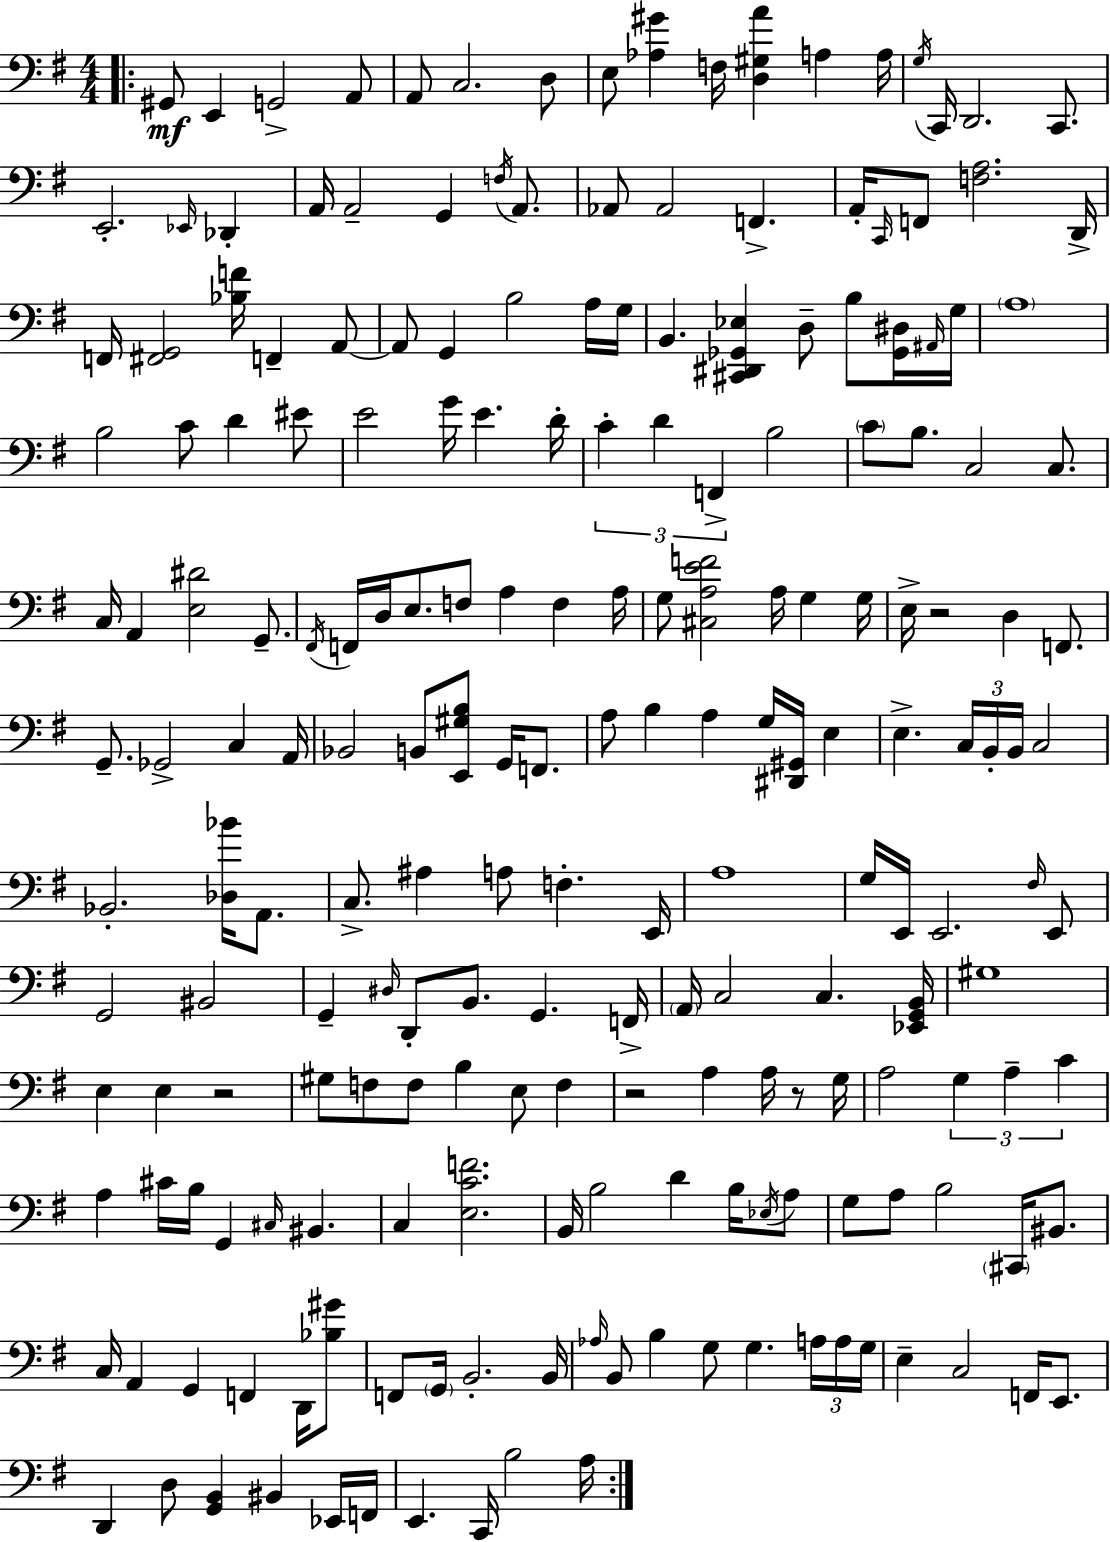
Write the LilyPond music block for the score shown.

{
  \clef bass
  \numericTimeSignature
  \time 4/4
  \key e \minor
  \repeat volta 2 { \bar ".|:" gis,8\mf e,4 g,2-> a,8 | a,8 c2. d8 | e8 <aes gis'>4 f16 <d gis a'>4 a4 a16 | \acciaccatura { g16 } c,16 d,2. c,8. | \break e,2.-. \grace { ees,16 } des,4-. | a,16 a,2-- g,4 \acciaccatura { f16 } a,8. | aes,8 aes,2 f,4.-> | a,16-. \grace { c,16 } f,8 <f a>2. d,16-> | \break f,16 <fis, g,>2 <bes f'>16 f,4-- a,8~ | a,8 g,4 b2 a16 g16 | b,4. <cis, dis, ges, ees>4 d8-- b8 <ges, dis>16 \grace { ais,16 } g16 | \parenthesize a1 | \break b2 c'8 d'4 eis'8 | e'2 g'16 e'4. d'16-. | \tuplet 3/2 { c'4-. d'4 f,4-> } b2 | \parenthesize c'8 b8. c2 c8. | \break c16 a,4 <e dis'>2 g,8.-- | \acciaccatura { fis,16 } f,16 d16 e8. f8 a4 f4 a16 | g8 <cis a e' f'>2 a16 g4 g16 | e16-> r2 d4 f,8. | \break g,8.-- ges,2-> c4 a,16 | bes,2 b,8 <e, gis b>8 g,16 f,8. | a8 b4 a4 g16 <dis, gis,>16 e4 | e4.-> \tuplet 3/2 { c16 b,16-. b,16 } c2 | \break bes,2.-. <des bes'>16 a,8. | c8.-> ais4 a8 f4.-. e,16 | a1 | g16 e,16 e,2. \grace { fis16 } e,8 | \break g,2 bis,2 | g,4-- \grace { dis16 } d,8-. b,8. g,4. f,16-> | \parenthesize a,16 c2 c4. <ees, g, b,>16 | gis1 | \break e4 e4 r2 | gis8 f8 f8 b4 e8 f4 | r2 a4 a16 r8 g16 | a2 \tuplet 3/2 { g4 a4-- c'4 } | \break a4 cis'16 b16 g,4 \grace { cis16 } bis,4. | c4 <e c' f'>2. | b,16 b2 d'4 b16 \acciaccatura { ees16 } a8 | g8 a8 b2 \parenthesize cis,16 bis,8. | \break c16 a,4 g,4 f,4 d,16 <bes gis'>8 | f,8 \parenthesize g,16 b,2.-. b,16 | \grace { aes16 } b,8 b4 g8 g4. \tuplet 3/2 { a16 a16 g16 } | e4-- c2 f,16 e,8. | \break d,4 d8 <g, b,>4 bis,4 ees,16 f,16 | e,4. c,16 b2 a16 | }
}